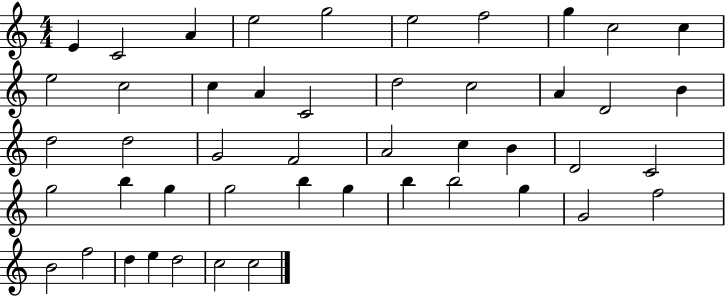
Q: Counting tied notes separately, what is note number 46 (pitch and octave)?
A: C5